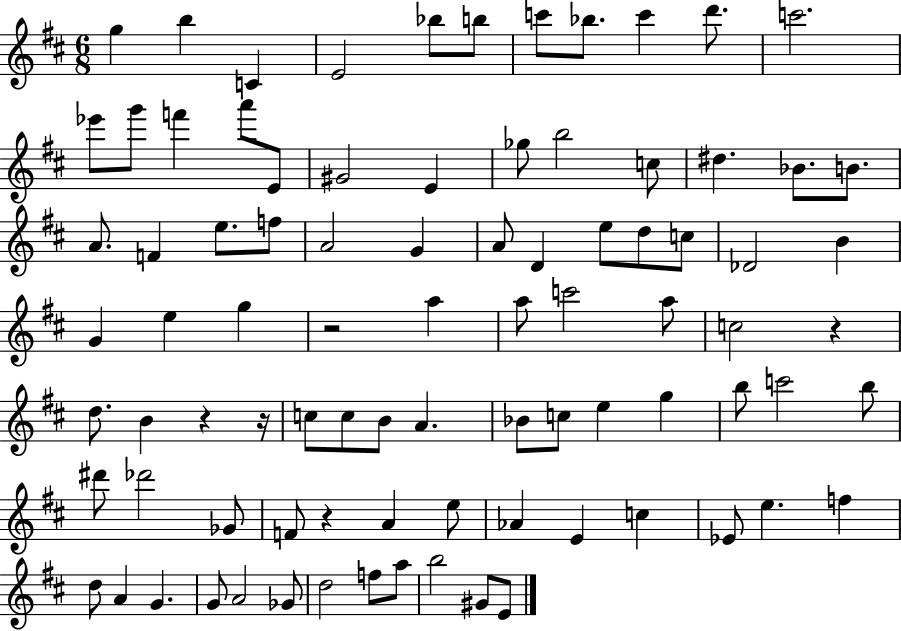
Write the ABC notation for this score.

X:1
T:
M:6/8
L:1/8
K:D
g2 b2 =C2 | E4 _b =b | =c' _b3/2 =c'2 d'3/2 | =c'6 |
_e' g' =f'2 a' =E | ^G4 E2 | _g b4 =c | ^d3 _B3/2 =B3/2 |
A3/2 =F2 e3/2 =f | A4 G2 | A D2 e d =c | _D4 B2 |
G2 e2 g2 | z4 a2 | a =c'4 a | =c4 z2 |
d3/2 B2 z2 z/2 | =c =c B A3 | _B =c e2 g2 | b =c'4 b |
^d' _d'4 _G | =F z2 A2 e | _A2 E2 =c2 | _E =e3 =f2 |
d A2 G3 | G A4 _G | d4 =f a | b4 ^G E |]